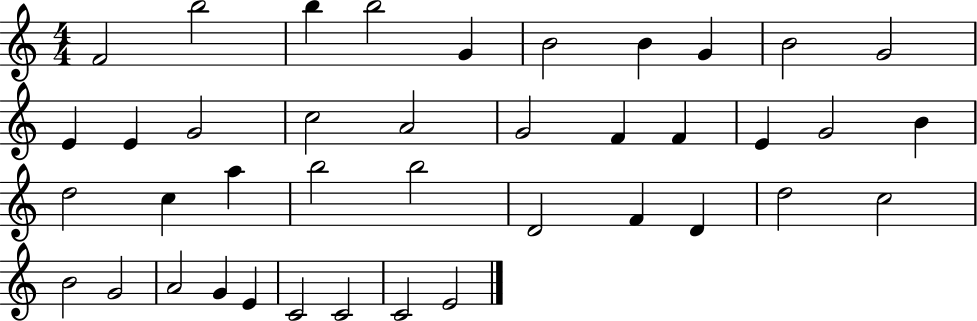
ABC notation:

X:1
T:
M:4/4
L:1/8
K:C
F4 b4 | b2 b4 G2 | B4 B2 G2 | B4 G4 |
E2 E2 G4 | c4 A4 | G4 F2 F2 | E2 G4 B2 |
d4 c2 a2 | b4 b4 | D4 F2 D2 | d4 c4 |
B4 G4 | A4 G2 E2 | C4 C4 | C4 E4 |]